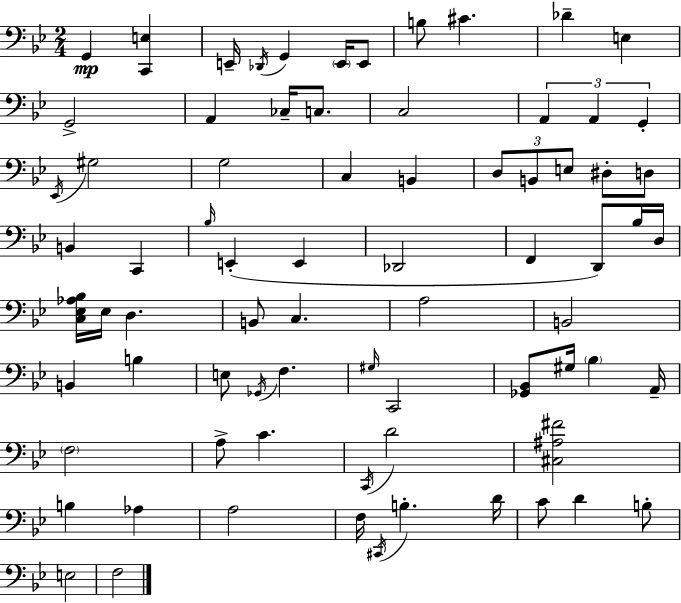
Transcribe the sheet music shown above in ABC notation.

X:1
T:
M:2/4
L:1/8
K:Bb clef=bass
!mp!G,,2 [C,,=E,]2 | !tenuto!=E,,/2 {/_D,,/2} G,,2 =E,,/2 =E,, | =B, ^C3 | !tenuto!_D2 =E,2 |
!accent!G,,4 | A,,2 !tenuto!_C,/2 =C,3/2 | C,4 | (3A,,2 A,,2 .G,,2 |
{/E,,/2} ^G,4 | G,4 | C,2 =B,,2 | (3D, =B,, =E, .^D, =D, |
=B,,2 C,,2 | {B,/2} (.=E,,2 =E,,2 | _D,,4 | F,,2 D,,) B,/2 D,/2 |
[C,E,_A,B,]/2 E,/2 D,3 | =B,, C,3 | A,4 | =B,,4 |
=B,,2 =B,2 | =E, {/_G,,/2} F,3 | {^G,/2} C,,4 | [_G,,B,,] ^G,/2 B,2 !tenuto!A,,/2 |
F,4 | !accent!A, C3 | {/C,,/2} D4 | [^C,^A,^F]4 |
=B,2 _A,2 | A,4 | F,/2 {/^C,,/2} .=B,3 D/2 | C D2 .=B, |
=E,4 | F,4 |]